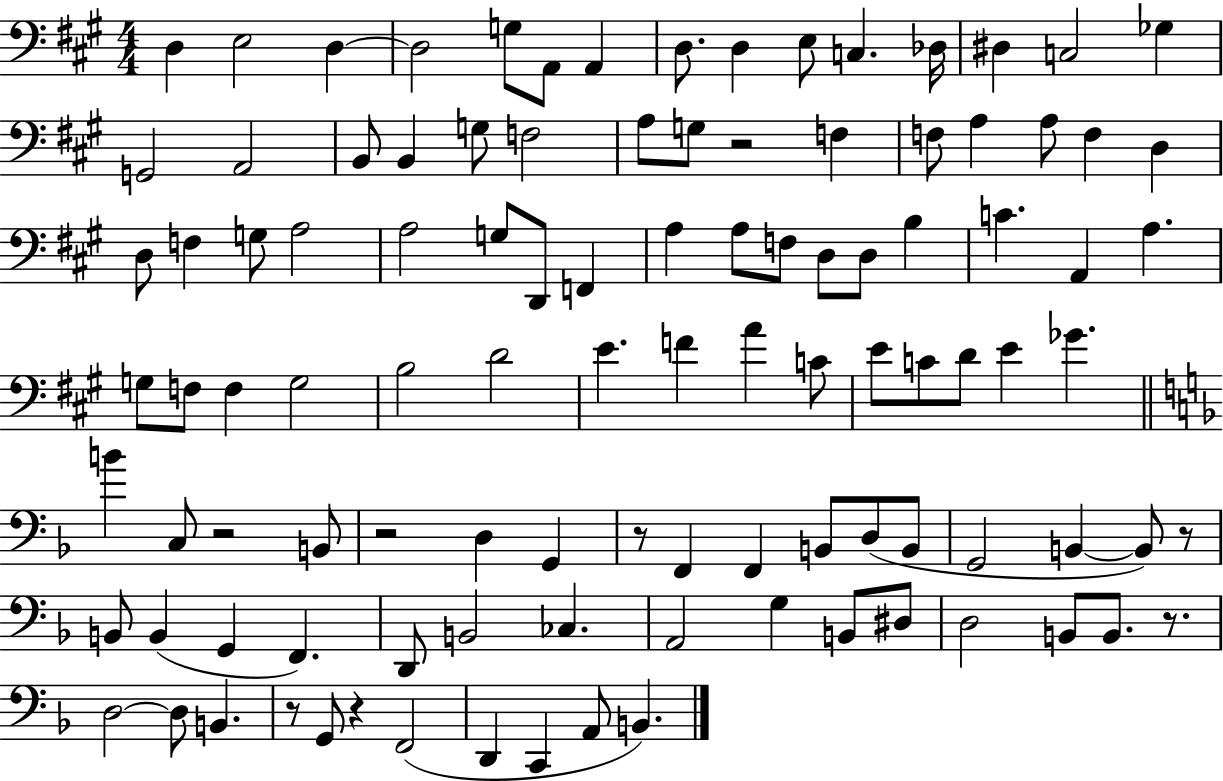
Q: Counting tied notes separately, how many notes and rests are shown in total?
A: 105